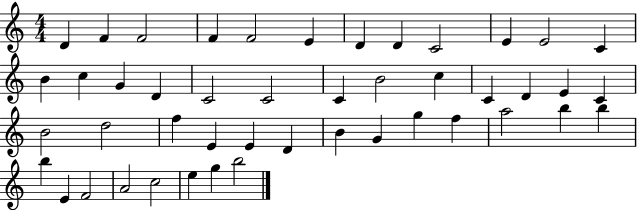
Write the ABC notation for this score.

X:1
T:
M:4/4
L:1/8
K:C
D2 F2 F4 | F2 F4 E2 | D2 D2 C4 | E2 E4 C2 |
B2 c2 G2 D2 | C4 C4 | C2 B4 c2 | C2 D2 E2 C2 |
B4 d4 | f2 E2 E2 D2 | B2 G2 g2 f2 | a4 b2 b2 |
b2 E2 F4 | A4 c4 | e2 g2 b4 |]